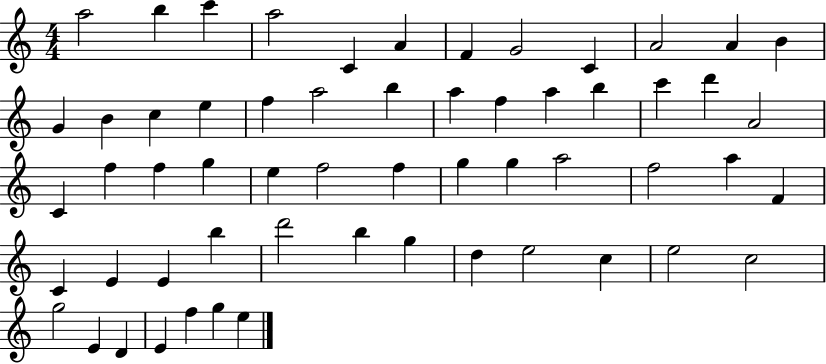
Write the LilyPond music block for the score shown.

{
  \clef treble
  \numericTimeSignature
  \time 4/4
  \key c \major
  a''2 b''4 c'''4 | a''2 c'4 a'4 | f'4 g'2 c'4 | a'2 a'4 b'4 | \break g'4 b'4 c''4 e''4 | f''4 a''2 b''4 | a''4 f''4 a''4 b''4 | c'''4 d'''4 a'2 | \break c'4 f''4 f''4 g''4 | e''4 f''2 f''4 | g''4 g''4 a''2 | f''2 a''4 f'4 | \break c'4 e'4 e'4 b''4 | d'''2 b''4 g''4 | d''4 e''2 c''4 | e''2 c''2 | \break g''2 e'4 d'4 | e'4 f''4 g''4 e''4 | \bar "|."
}